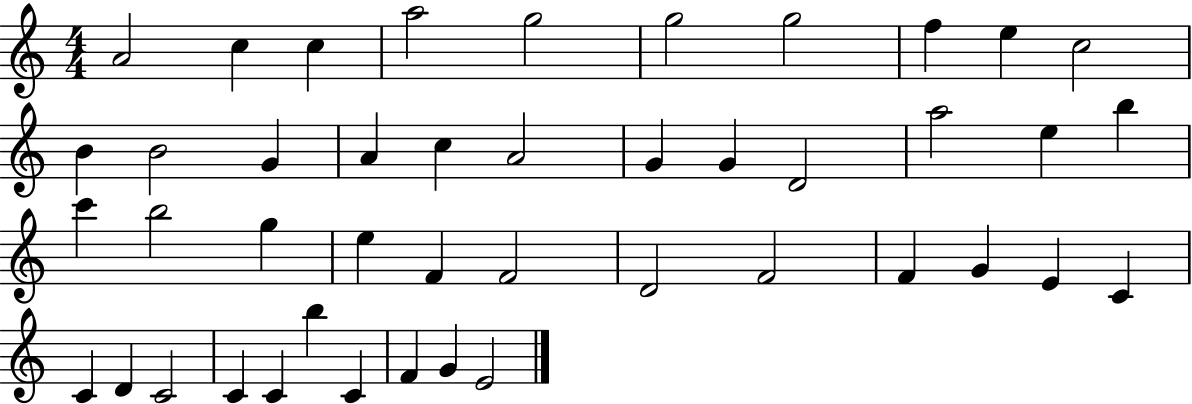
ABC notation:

X:1
T:
M:4/4
L:1/8
K:C
A4 c2 c2 | a4 g4 | g4 g4 | f2 e2 c4 |
B2 B4 G2 | A2 c2 A4 | G2 G2 D4 | a4 e2 b2 |
c'2 b4 g2 | e2 F2 F4 | D4 F4 | F2 G2 E2 C2 |
C2 D2 C4 | C2 C2 b2 C2 | F2 G2 E4 |]